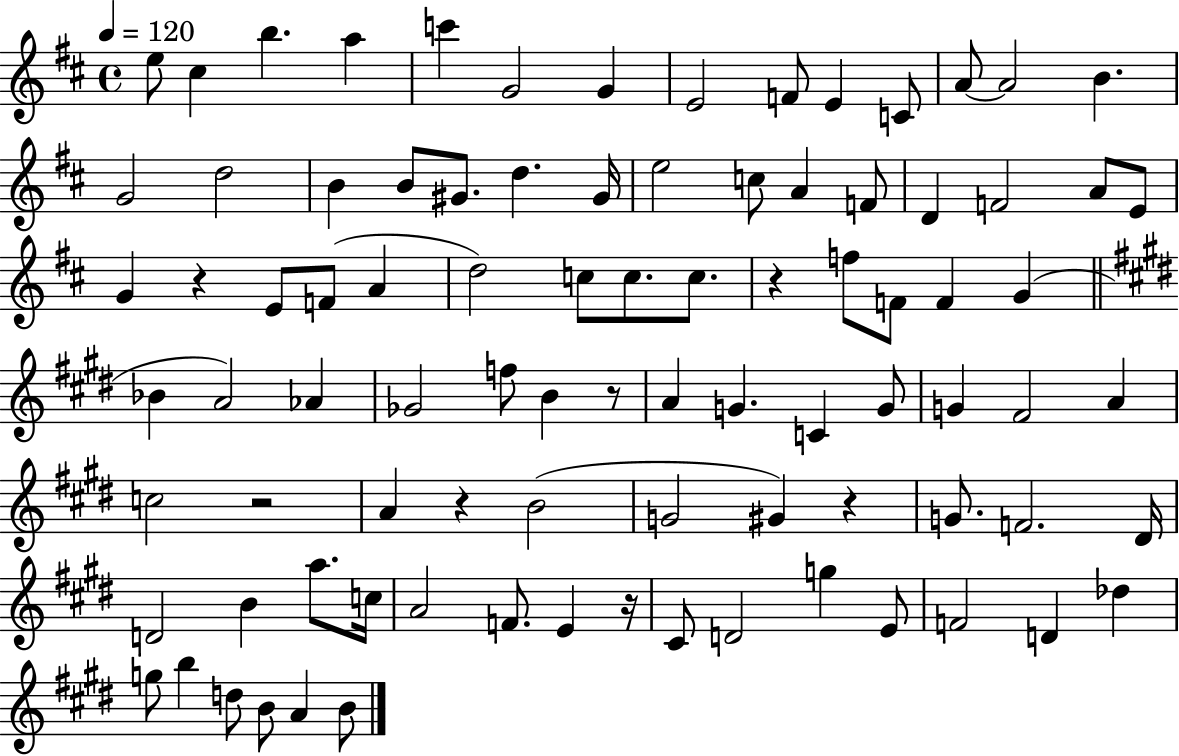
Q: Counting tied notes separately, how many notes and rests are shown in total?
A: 89